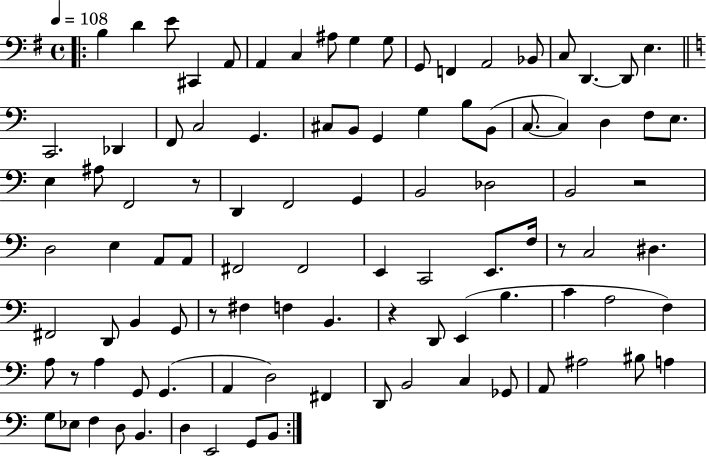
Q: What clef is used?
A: bass